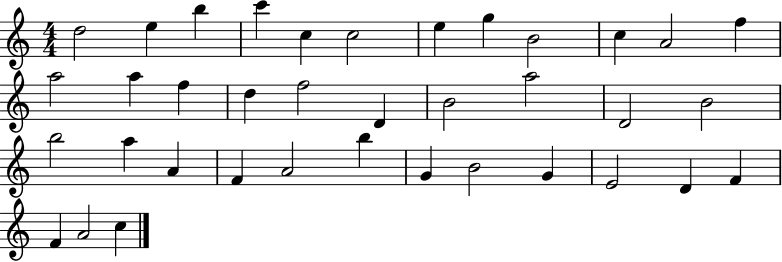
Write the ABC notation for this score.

X:1
T:
M:4/4
L:1/8
K:C
d4 e2 b2 | c'2 c2 c4 | e2 g2 B4 | c2 A4 f2 |
a4 a2 f2 | d2 f4 D2 | B4 a4 | D4 B4 |
b4 a2 A2 | F2 A4 b2 | G2 B4 G2 | E4 D2 F2 |
F2 A4 c2 |]